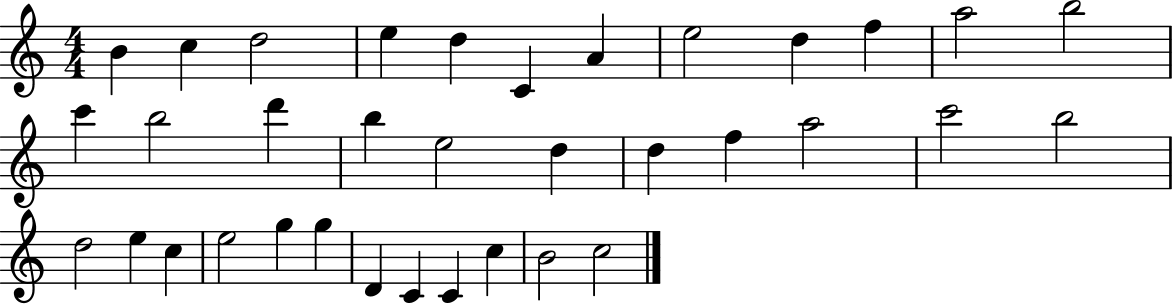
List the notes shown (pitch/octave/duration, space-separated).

B4/q C5/q D5/h E5/q D5/q C4/q A4/q E5/h D5/q F5/q A5/h B5/h C6/q B5/h D6/q B5/q E5/h D5/q D5/q F5/q A5/h C6/h B5/h D5/h E5/q C5/q E5/h G5/q G5/q D4/q C4/q C4/q C5/q B4/h C5/h